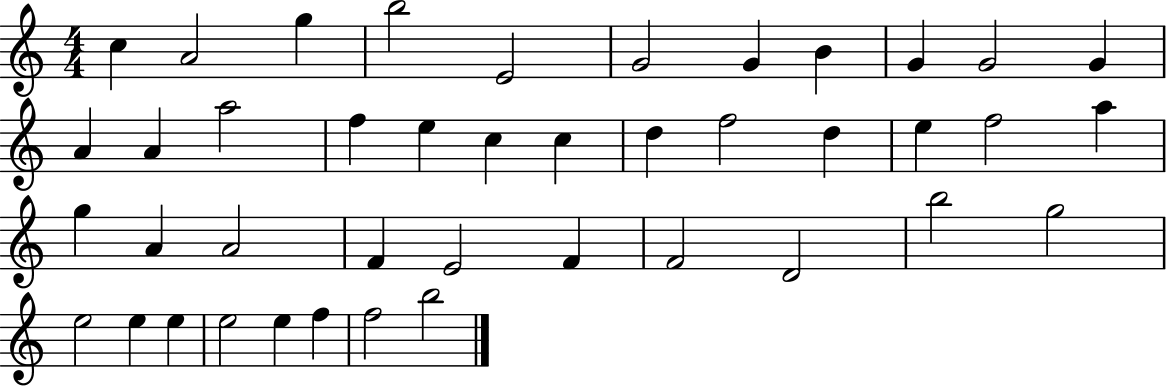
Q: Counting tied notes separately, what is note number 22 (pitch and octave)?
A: E5